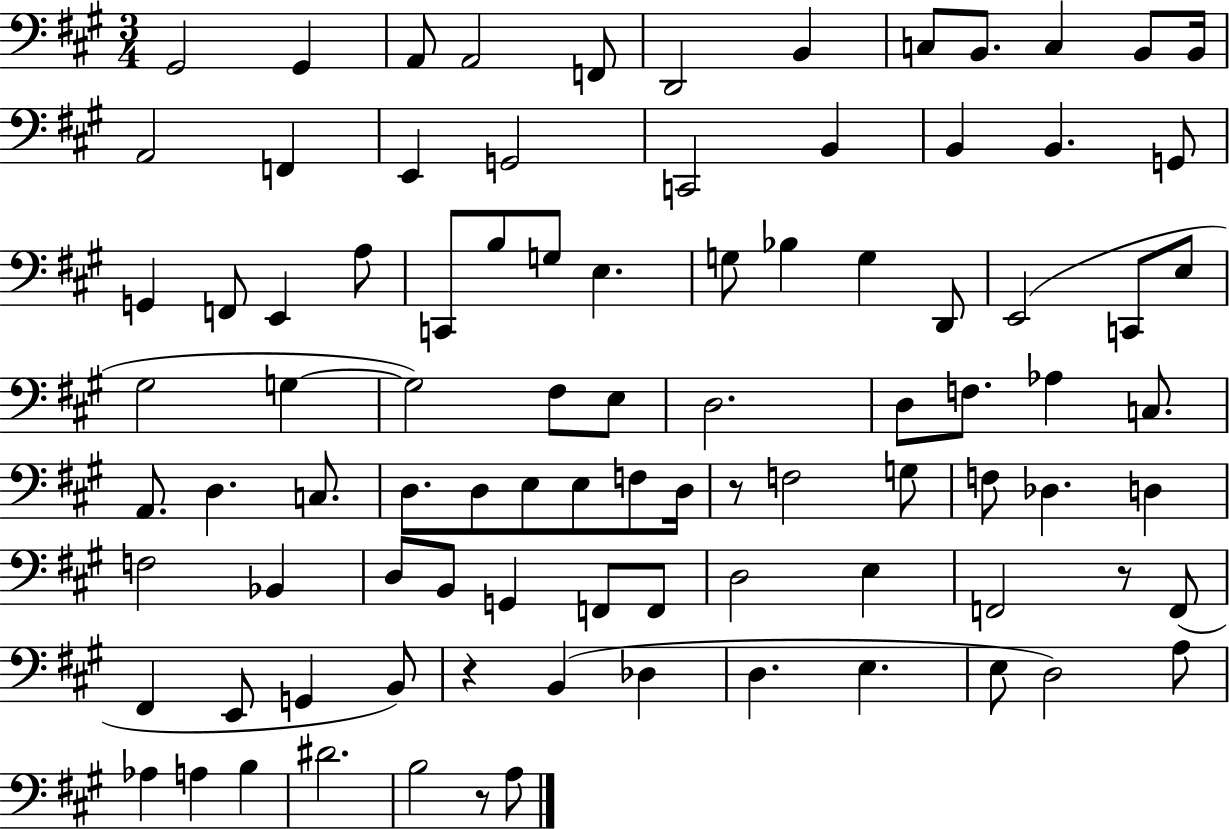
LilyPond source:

{
  \clef bass
  \numericTimeSignature
  \time 3/4
  \key a \major
  gis,2 gis,4 | a,8 a,2 f,8 | d,2 b,4 | c8 b,8. c4 b,8 b,16 | \break a,2 f,4 | e,4 g,2 | c,2 b,4 | b,4 b,4. g,8 | \break g,4 f,8 e,4 a8 | c,8 b8 g8 e4. | g8 bes4 g4 d,8 | e,2( c,8 e8 | \break gis2 g4~ | g2) fis8 e8 | d2. | d8 f8. aes4 c8. | \break a,8. d4. c8. | d8. d8 e8 e8 f8 d16 | r8 f2 g8 | f8 des4. d4 | \break f2 bes,4 | d8 b,8 g,4 f,8 f,8 | d2 e4 | f,2 r8 f,8( | \break fis,4 e,8 g,4 b,8) | r4 b,4( des4 | d4. e4. | e8 d2) a8 | \break aes4 a4 b4 | dis'2. | b2 r8 a8 | \bar "|."
}